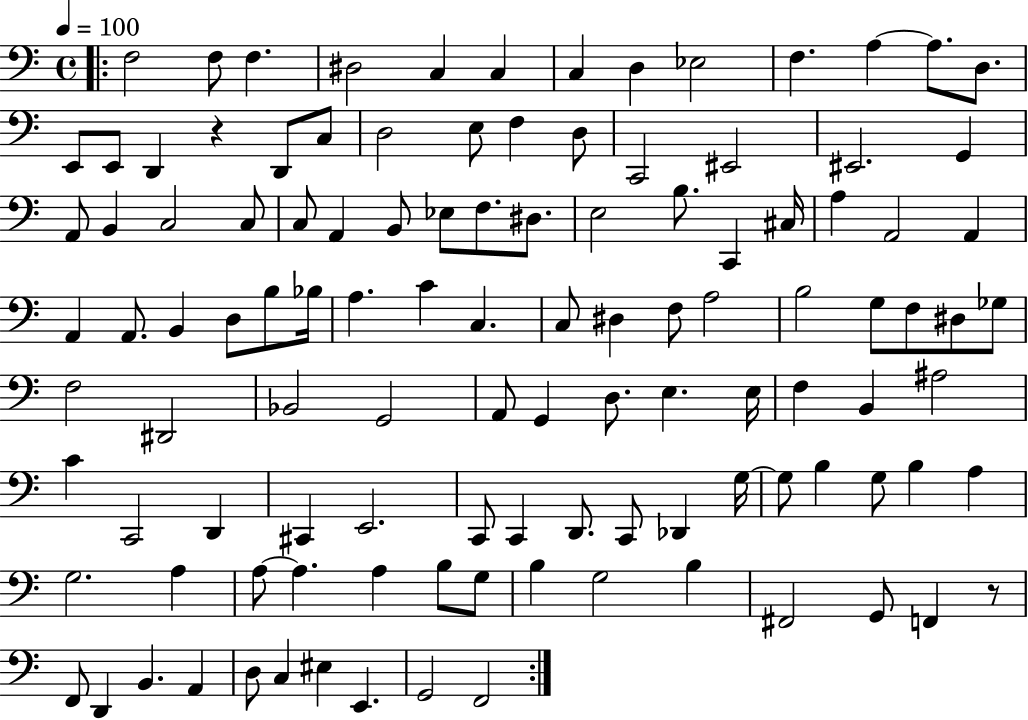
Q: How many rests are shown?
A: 2